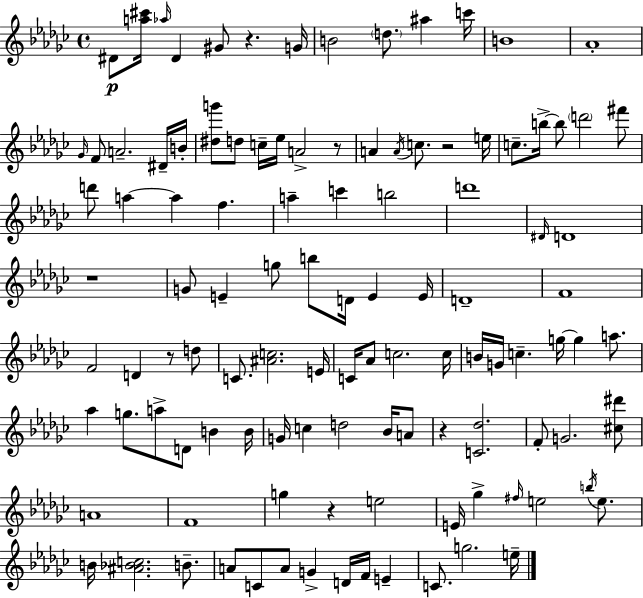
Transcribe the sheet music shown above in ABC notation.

X:1
T:
M:C
L:1/8
K:Ebm
!p!^D [=a^c']/2 {_a/2} ^D2 ^G z3 =G/2 | =B4 =d3/2 ^a2 =c'/2 | =B8 | .A8 |
{G/2} F !tenuto!=A6 !tenuto!^D/2 .=B/2 | [^d=g'] =d !tenuto!=c/2 e/2 !accent!=A4 z | =A2 {/=A/2} =c3/2 z4 =e/2 | !tenuto!=c3/2 !accent!=b/2- =b =d'4 ^f' |
=d' =a2- =a2 f3 | !tenuto!=a2 =c'2 =b4 | =d'8 | {^D/2} =D8 |
z8 | =G !tenuto!=E2 =g =b =D/2 =E2 =E/2 | !tenuto!=D8 | F8 |
F4 =D2 z =d | =C3/2 [^A=c]6 =E/2 | =C/2 A =c6 =c/2 | =B/2 =G/2 !tenuto!=c3 =g/2- =g2 =a3/2 |
a2 =g3/2 !accent!=a =D =B2 =B/2 | =G/2 =c2 =d4 B/2 =A | z2 [=Cd]6 | .F =G6 [^c^d'] |
=A8 | F8 | =g2 z2 =e4 | =E/2 !accent!g2 {^f/2} =e4 {/=b/2} =e3/2 |
=B/2 [^A_B=c]6 !tenuto!=B3/2 | =A =C =A !accent!=G2 =D/2 F/2 !tenuto!=E2 | =C3/2 =g6 !tenuto!=e/2 |]